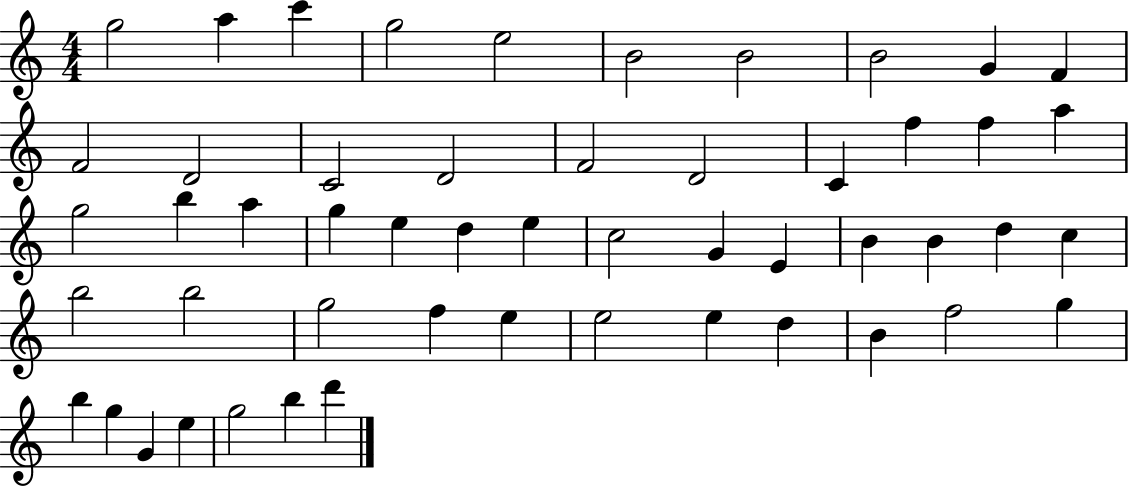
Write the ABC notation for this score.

X:1
T:
M:4/4
L:1/8
K:C
g4 a2 c'2 | g4 e4 | B4 B4 | B4 G2 F2 |
F4 D4 | C4 D4 | F4 D4 | C2 f2 f2 a2 |
g4 b2 a2 | g2 e2 d2 e2 | c4 G2 E2 | B2 B2 d2 c2 |
b4 b4 | g4 f2 e2 | e4 e2 d2 | B2 f4 g2 |
b2 g2 G2 e2 | g4 b2 d'2 |]